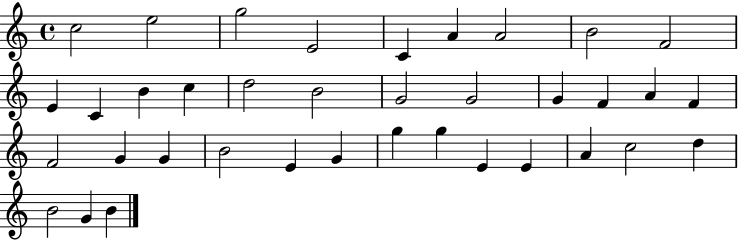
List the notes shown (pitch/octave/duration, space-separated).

C5/h E5/h G5/h E4/h C4/q A4/q A4/h B4/h F4/h E4/q C4/q B4/q C5/q D5/h B4/h G4/h G4/h G4/q F4/q A4/q F4/q F4/h G4/q G4/q B4/h E4/q G4/q G5/q G5/q E4/q E4/q A4/q C5/h D5/q B4/h G4/q B4/q